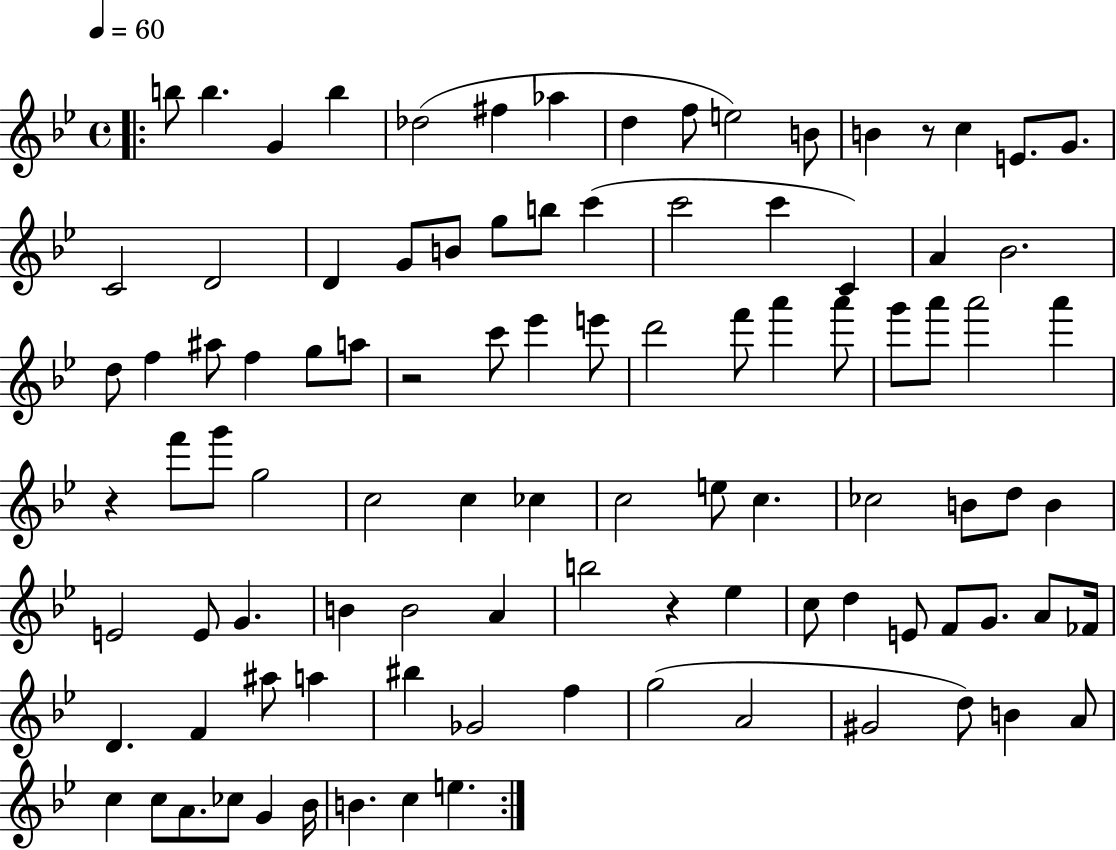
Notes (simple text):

B5/e B5/q. G4/q B5/q Db5/h F#5/q Ab5/q D5/q F5/e E5/h B4/e B4/q R/e C5/q E4/e. G4/e. C4/h D4/h D4/q G4/e B4/e G5/e B5/e C6/q C6/h C6/q C4/q A4/q Bb4/h. D5/e F5/q A#5/e F5/q G5/e A5/e R/h C6/e Eb6/q E6/e D6/h F6/e A6/q A6/e G6/e A6/e A6/h A6/q R/q F6/e G6/e G5/h C5/h C5/q Cb5/q C5/h E5/e C5/q. Cb5/h B4/e D5/e B4/q E4/h E4/e G4/q. B4/q B4/h A4/q B5/h R/q Eb5/q C5/e D5/q E4/e F4/e G4/e. A4/e Fb4/s D4/q. F4/q A#5/e A5/q B#5/q Gb4/h F5/q G5/h A4/h G#4/h D5/e B4/q A4/e C5/q C5/e A4/e. Cb5/e G4/q Bb4/s B4/q. C5/q E5/q.